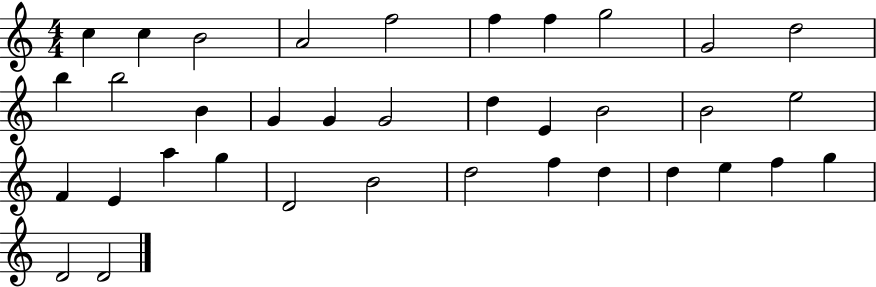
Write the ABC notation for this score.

X:1
T:
M:4/4
L:1/8
K:C
c2 c2 B4 | A4 f4 | f2 f2 g4 | G4 d4 |
b2 b4 B2 | G2 G2 G4 | d2 E2 B4 | B4 e4 |
F2 E2 a2 g2 | D4 B4 | d4 f2 d2 | d2 e2 f2 g2 |
D4 D4 |]